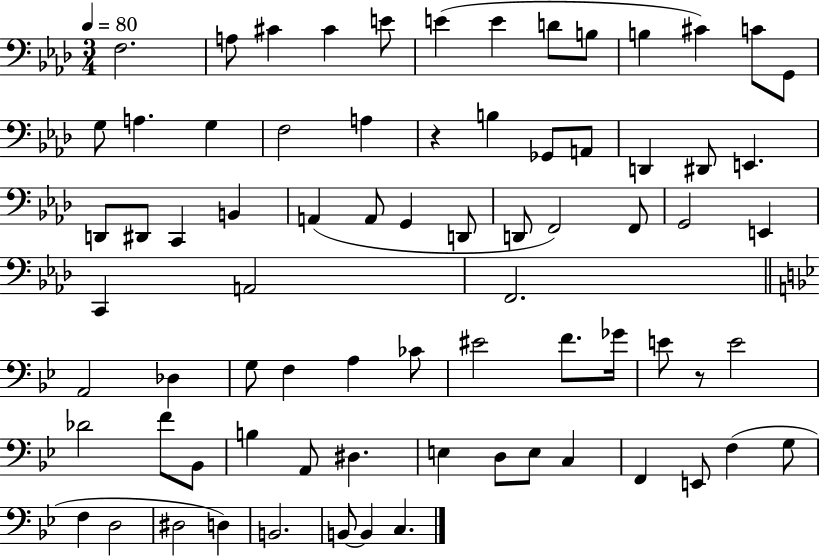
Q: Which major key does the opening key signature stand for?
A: Ab major